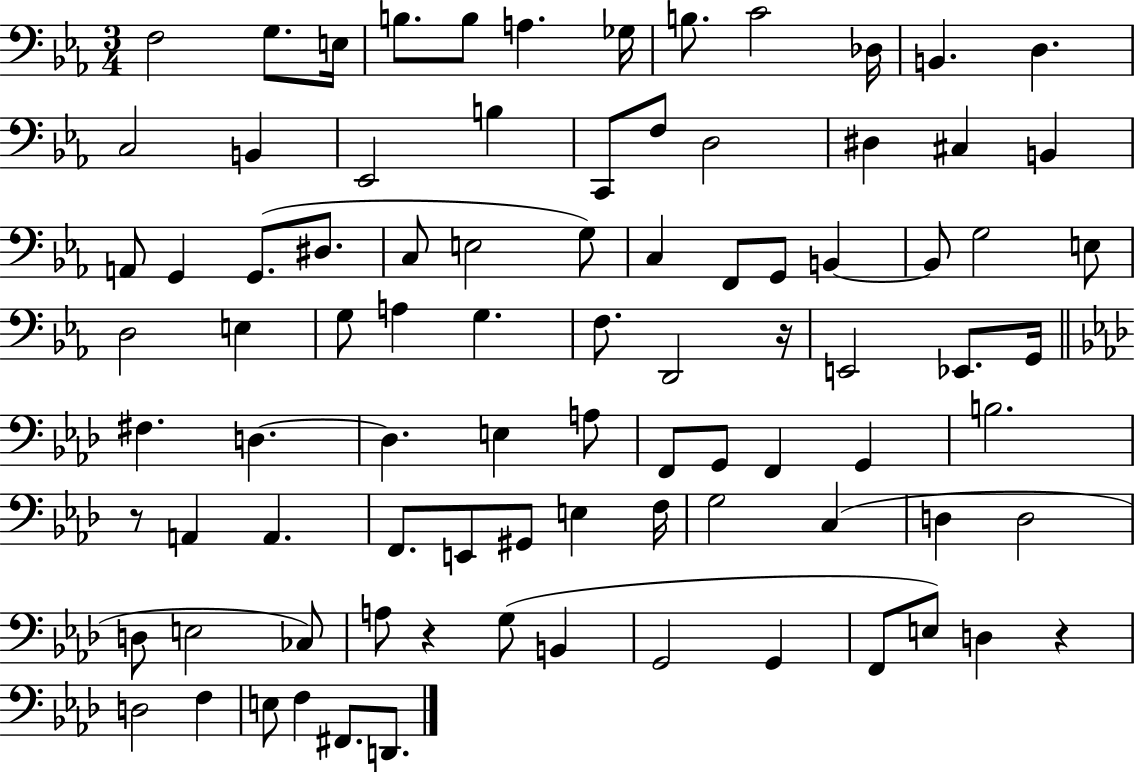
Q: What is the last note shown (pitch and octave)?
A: D2